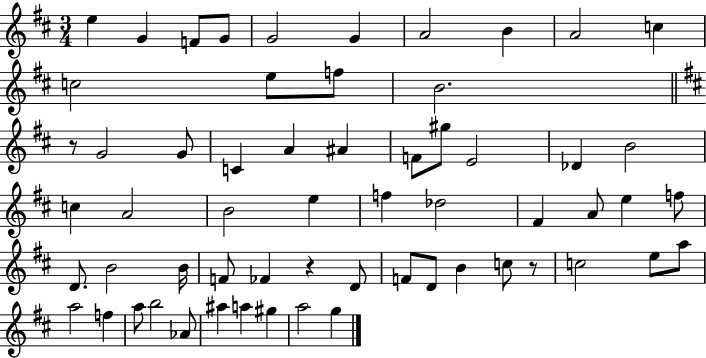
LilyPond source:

{
  \clef treble
  \numericTimeSignature
  \time 3/4
  \key d \major
  e''4 g'4 f'8 g'8 | g'2 g'4 | a'2 b'4 | a'2 c''4 | \break c''2 e''8 f''8 | b'2. | \bar "||" \break \key d \major r8 g'2 g'8 | c'4 a'4 ais'4 | f'8 gis''8 e'2 | des'4 b'2 | \break c''4 a'2 | b'2 e''4 | f''4 des''2 | fis'4 a'8 e''4 f''8 | \break d'8. b'2 b'16 | f'8 fes'4 r4 d'8 | f'8 d'8 b'4 c''8 r8 | c''2 e''8 a''8 | \break a''2 f''4 | a''8 b''2 aes'8 | ais''4 a''4 gis''4 | a''2 g''4 | \break \bar "|."
}